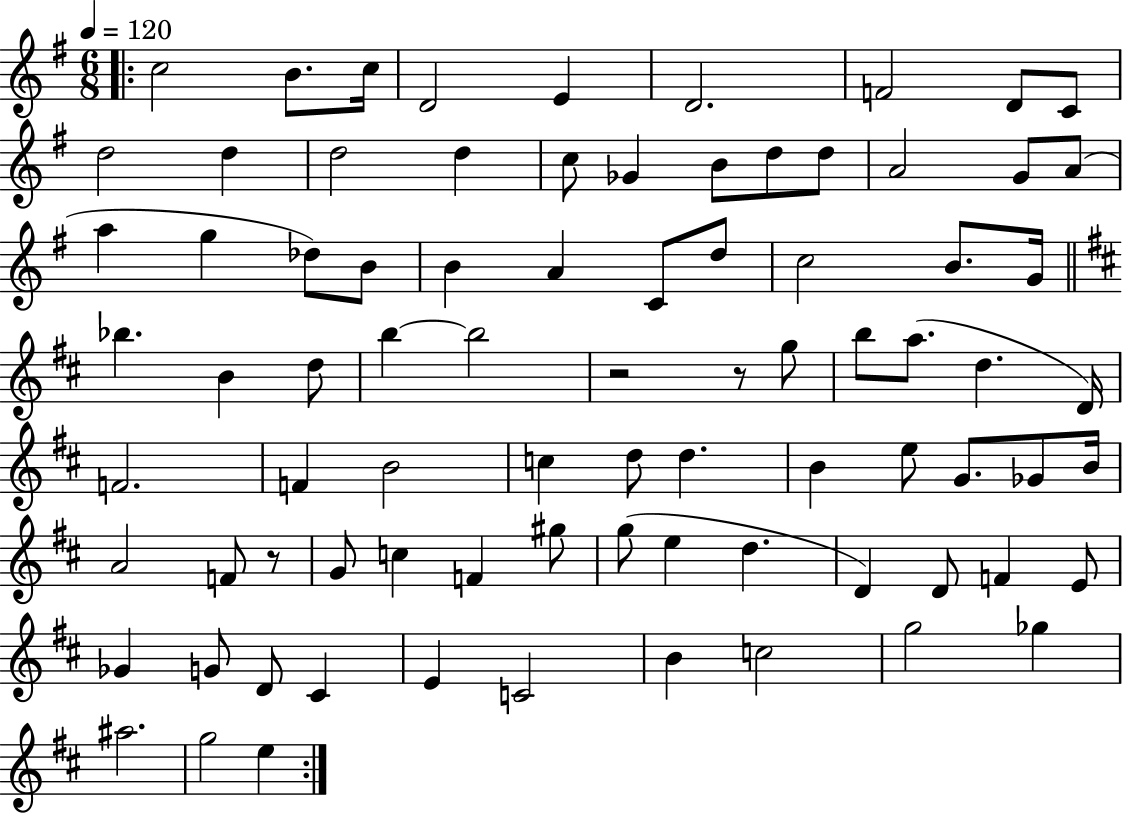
C5/h B4/e. C5/s D4/h E4/q D4/h. F4/h D4/e C4/e D5/h D5/q D5/h D5/q C5/e Gb4/q B4/e D5/e D5/e A4/h G4/e A4/e A5/q G5/q Db5/e B4/e B4/q A4/q C4/e D5/e C5/h B4/e. G4/s Bb5/q. B4/q D5/e B5/q B5/h R/h R/e G5/e B5/e A5/e. D5/q. D4/s F4/h. F4/q B4/h C5/q D5/e D5/q. B4/q E5/e G4/e. Gb4/e B4/s A4/h F4/e R/e G4/e C5/q F4/q G#5/e G5/e E5/q D5/q. D4/q D4/e F4/q E4/e Gb4/q G4/e D4/e C#4/q E4/q C4/h B4/q C5/h G5/h Gb5/q A#5/h. G5/h E5/q